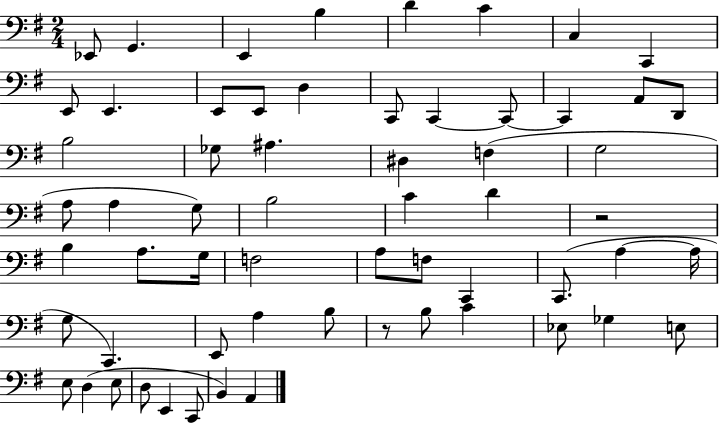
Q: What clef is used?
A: bass